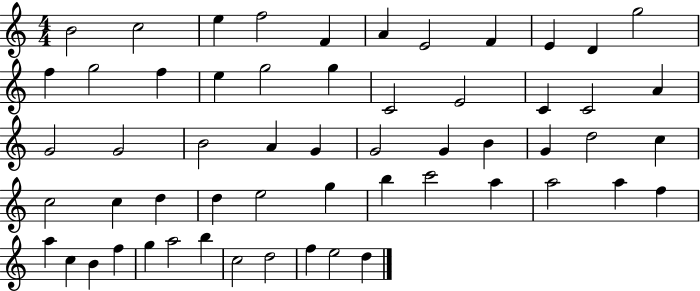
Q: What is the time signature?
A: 4/4